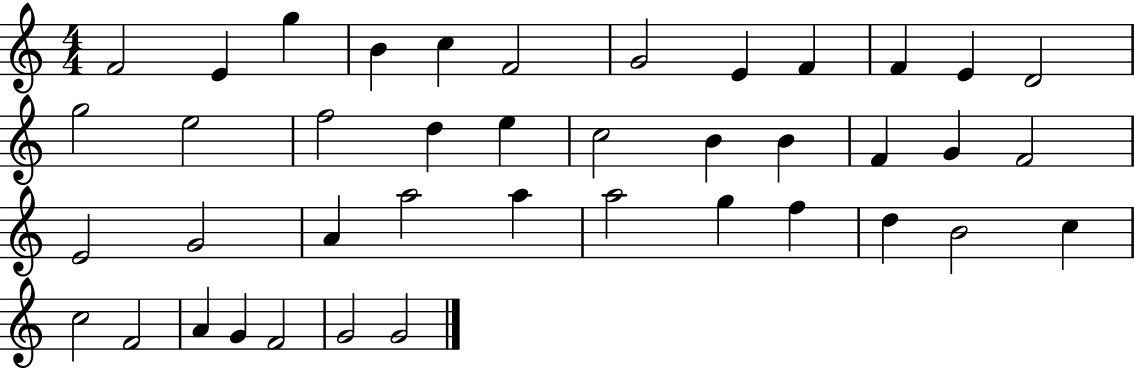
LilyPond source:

{
  \clef treble
  \numericTimeSignature
  \time 4/4
  \key c \major
  f'2 e'4 g''4 | b'4 c''4 f'2 | g'2 e'4 f'4 | f'4 e'4 d'2 | \break g''2 e''2 | f''2 d''4 e''4 | c''2 b'4 b'4 | f'4 g'4 f'2 | \break e'2 g'2 | a'4 a''2 a''4 | a''2 g''4 f''4 | d''4 b'2 c''4 | \break c''2 f'2 | a'4 g'4 f'2 | g'2 g'2 | \bar "|."
}